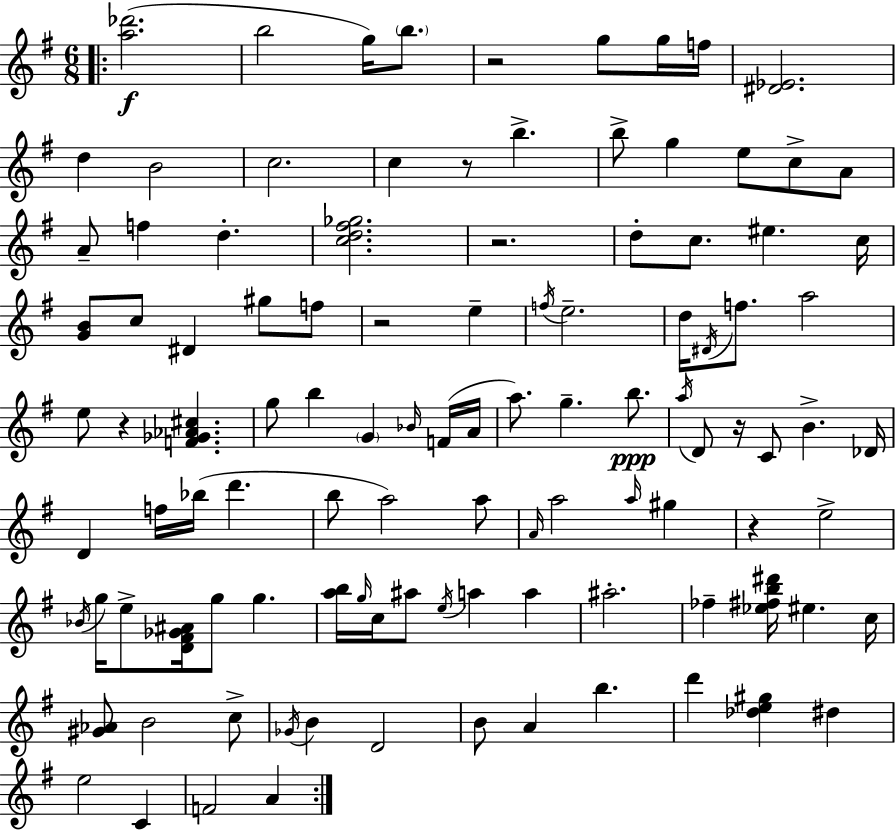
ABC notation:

X:1
T:
M:6/8
L:1/8
K:Em
|: (!f![a_d']6 | b4 g/2) b3/2 | z4 g g/2 =f/2 | [^D_E]6 |
d2 B4 | c6 | c2 z !accent!b3 | !accent!b g2 e !accent!c A |
!tenuto!A =f2 .d3 | [cdf_g]6 | z6 | .d c3/2 ^e3 c/2 |
[GB] c ^D2 ^g =f | z4 !tenuto!e2 | {/=f/2} !tenuto!e6 | d/2 {/^D/2} =f3/2 a4 |
e z2 [=F_G_A^c]3 | g b2 G2 {_B/2} (=F/2 A/2 | a3/2) !tenuto!g3 !ppp!b3/2 | {/a/2} D z/2 C !accent!B3 _D/2 |
D2 =f/2 (_b/2 d'3 | b a4) a | {A/2} a4 {a/2} ^g2 | z2 !accent!e4 |
{/_B/2} g/2 !accent!e [DF_G^A]/2 =g =g3 | [ab]/2 {g/2} c/2 ^a {/e/2} =a2 =a2 | .^a6 | !tenuto!_f2 [_e^fb^d']/2 ^e3 c/2 |
[^G_A] B4 !accent!c | {/_G/2} B2 D4 | B A2 b3 | d'2 [_de^g]2 ^d2 |
e4 C2 | =F4 A2 :|